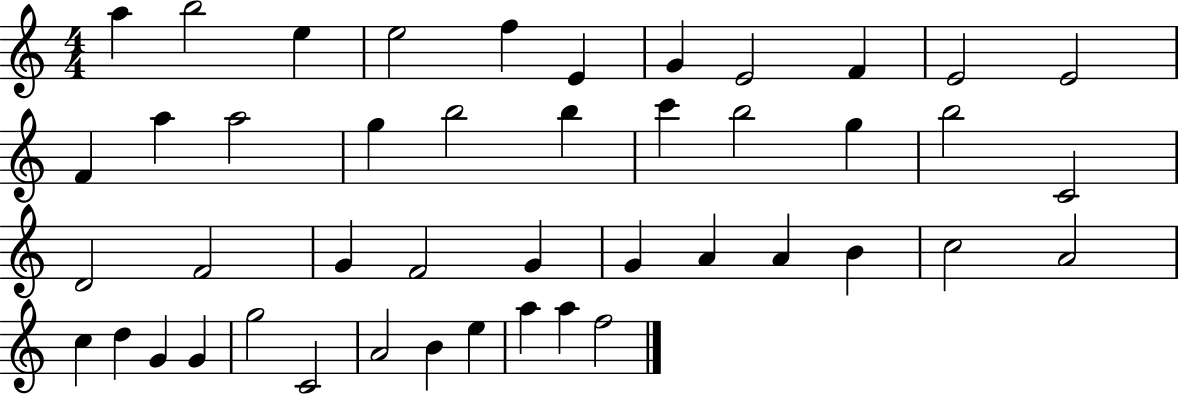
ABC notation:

X:1
T:
M:4/4
L:1/8
K:C
a2 b4 e2 | e4 f2 E2 | G2 E4 F2 | E4 E4 |
F2 a2 a4 | g2 b4 b2 | c'2 b4 g2 | b4 C4 |
D4 F4 | G2 F4 G2 | G2 A2 A2 B2 | c4 A4 |
c2 d2 G2 G2 | g4 C4 | A4 B2 e2 | a2 a2 f4 |]